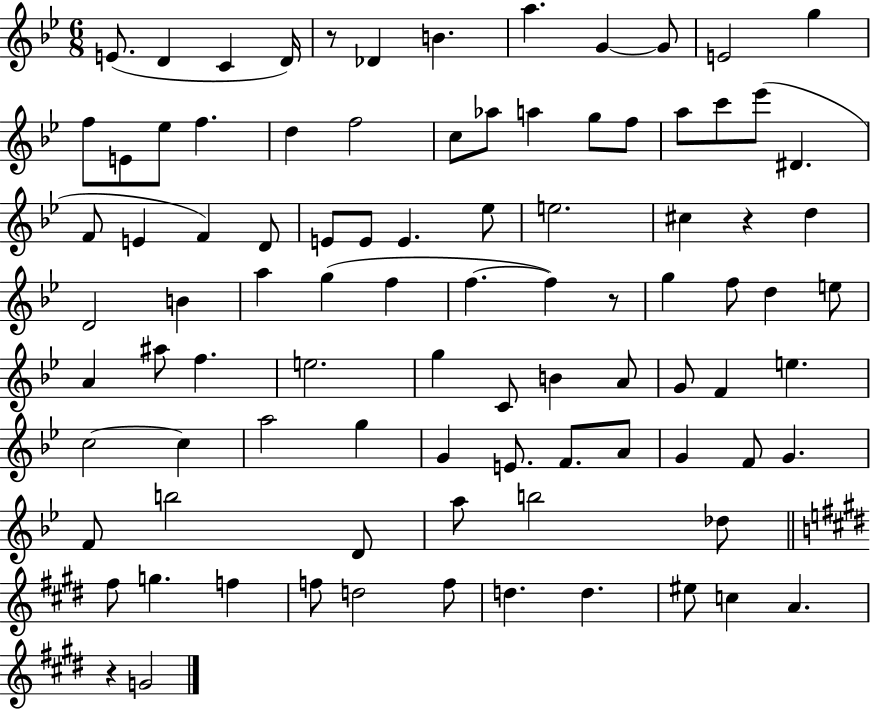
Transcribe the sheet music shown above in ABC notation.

X:1
T:
M:6/8
L:1/8
K:Bb
(=E3/2 D2 C2 D/2) | z _D2 =B3 | a3 G2- G | =E4 g2 |
f =E _e f3 | d2 f4 | c _a =a2 g f | a c' (e' ^D3 |
F =E2 F2) D | =E =E =E3 _e | =e6 | ^c2 z2 d2 |
D4 =B2 | a2 (g2 f2 | f3- f2) z | g2 f d2 =e |
A2 ^a f3 | =e6 | g2 C =B2 A | G F2 =e3 |
c4- c2 | a4 g2 | G2 =E3/2 F3/2 A | G2 F G3 |
F =b4 D | a =b4 _d ||
K:E
f =g3 =f2 | =f =d4 =f | =d3 =d3 | ^e =c2 A3 |
z2 =G4 |]